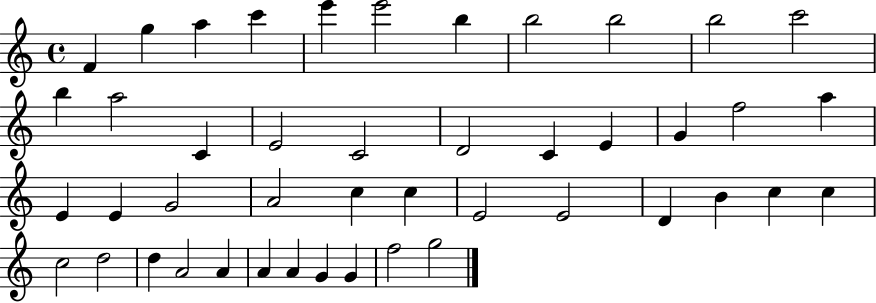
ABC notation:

X:1
T:
M:C
L:1/8
K:C
F2 g2 a2 c'2 | e'2 e'4 b2 | b4 b4 | b4 c'4 |
b2 a4 C2 | E4 C4 | D4 C2 E2 | G2 f4 a2 |
E2 E2 G4 | A4 c2 c2 | E4 E4 | D2 B2 c2 c2 |
c4 d4 | d2 A4 A2 | A2 A2 G2 G2 | f4 g4 |]